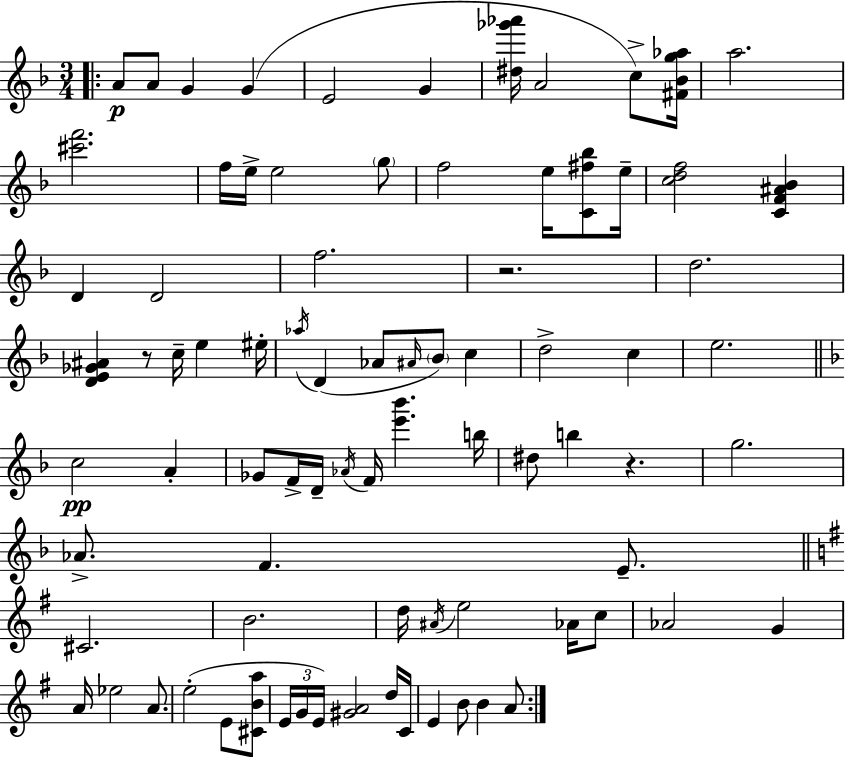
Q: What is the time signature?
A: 3/4